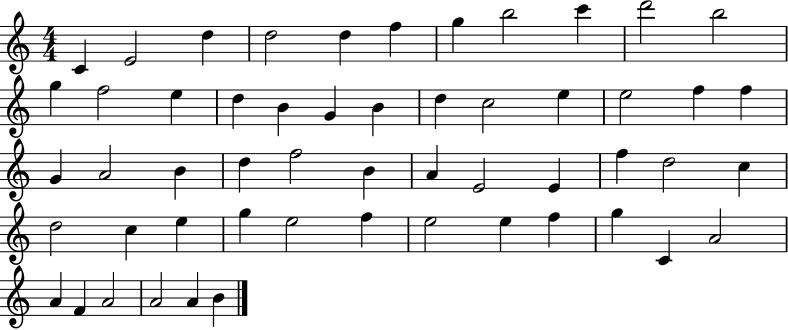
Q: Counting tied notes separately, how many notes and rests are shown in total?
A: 54